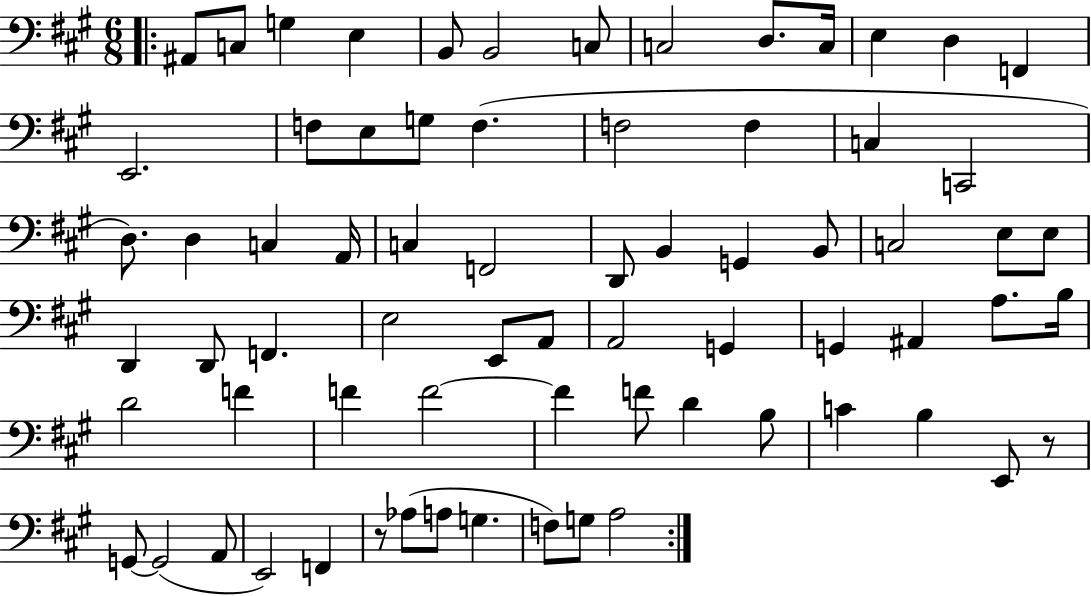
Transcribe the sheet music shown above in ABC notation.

X:1
T:
M:6/8
L:1/8
K:A clef=bass
|: ^A,, =C, =G,2 E,2 | B,, B,,4 =C, | =C,4 D,3/2 =C,/2 | E,2 D,2 =F,,2 |
E,,6 | =F, E, =G, (=F,3 | =F,4 =F,2 | =C,2 =C,,4 |
D,3/2) D,2 =C,2 A,,/2 | =C,2 =F,,4 | D,, B,,2 =G,,2 B,, | =C,4 E, E, |
D,,2 D,, =F,,3 | E,4 E,, A,, | A,,4 =G,,2 | =G,,2 ^A,,2 =A,3/2 B,/2 |
D4 =F2 | =F2 =F4- | =F2 =F D2 B, | =C2 B,2 E,, z |
=G,,- (=G,,4 A,, | E,,4) =F,,2 | z (_A, =A, =G,3 | =F,) =G, A,4 :|